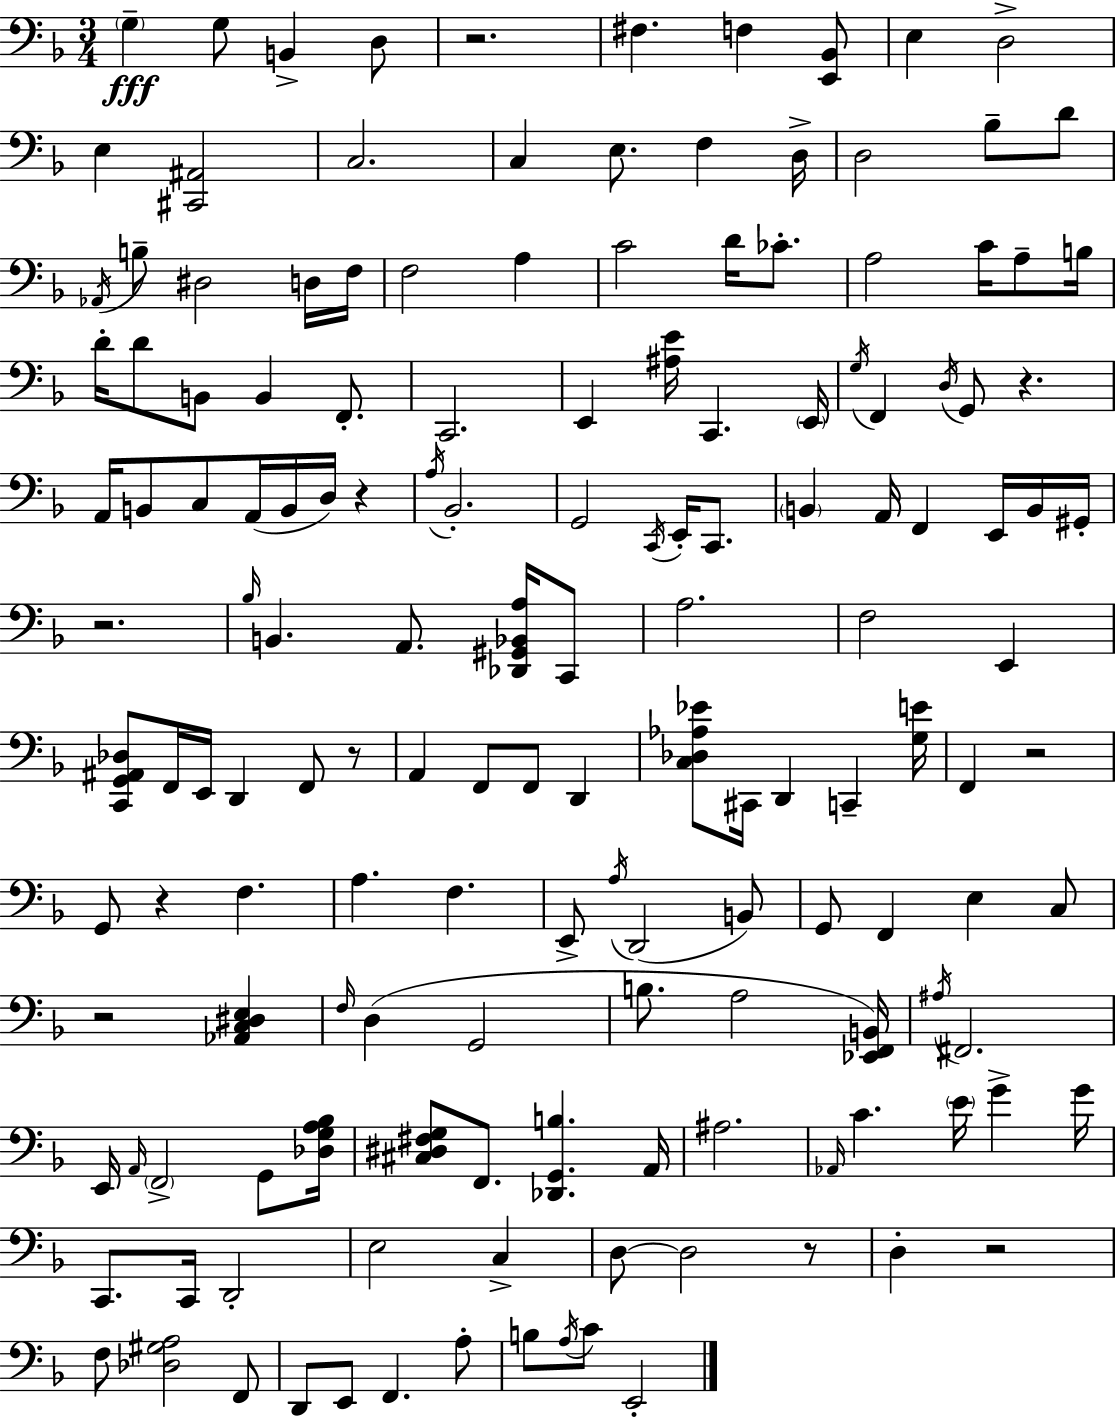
{
  \clef bass
  \numericTimeSignature
  \time 3/4
  \key f \major
  \parenthesize g4--\fff g8 b,4-> d8 | r2. | fis4. f4 <e, bes,>8 | e4 d2-> | \break e4 <cis, ais,>2 | c2. | c4 e8. f4 d16-> | d2 bes8-- d'8 | \break \acciaccatura { aes,16 } b8-- dis2 d16 f16 | f2 a4 | c'2 d'16 ces'8.-. | a2 c'16 a8-- b16 | \break d'16-. d'8 b,8 b,4 f,8.-. | c,2. | e,4 <ais e'>16 c,4. \parenthesize e,16 | \acciaccatura { g16 } f,4 \acciaccatura { d16 } g,8 r4. | \break a,16 b,8 c8 a,16( b,16 d16) r4 | \acciaccatura { a16 } bes,2.-. | g,2 \acciaccatura { c,16 } e,16-. c,8. | \parenthesize b,4 a,16 f,4 e,16 b,16 gis,16-. | \break r2. | \grace { bes16 } b,4. a,8. <des, gis, bes, a>16 c,8 | a2. | f2 e,4 | \break <c, g, ais, des>8 f,16 e,16 d,4 f,8 r8 | a,4 f,8 f,8 d,4 | <c des aes ees'>8 cis,16 d,4 c,4-- <g e'>16 | f,4 r2 | \break g,8 r4 f4. | a4. f4. | e,8-> \acciaccatura { a16 }( d,2 b,8) | g,8 f,4 e4 c8 | \break r2 <aes, c dis e>4 | \grace { f16 } d4( g,2 | b8. a2 <ees, f, b,>16) | \acciaccatura { ais16 } fis,2. | \break e,16 \grace { a,16 } \parenthesize f,2-> g,8 <des g a bes>16 | <cis dis fis g>8 f,8. <des, g, b>4. a,16 | ais2. | \grace { aes,16 } c'4. \parenthesize e'16 g'4-> g'16 | \break c,8. c,16 d,2-. | e2 c4-> | d8~ d2 r8 | d4-. r2 | \break f8 <des gis a>2 f,8 | d,8 e,8 f,4. a8-. | b8 \acciaccatura { a16 } c'8 e,2-. | \bar "|."
}